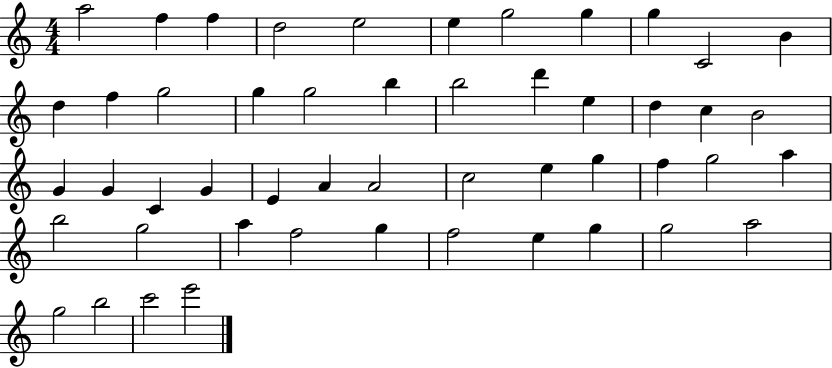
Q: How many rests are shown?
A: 0